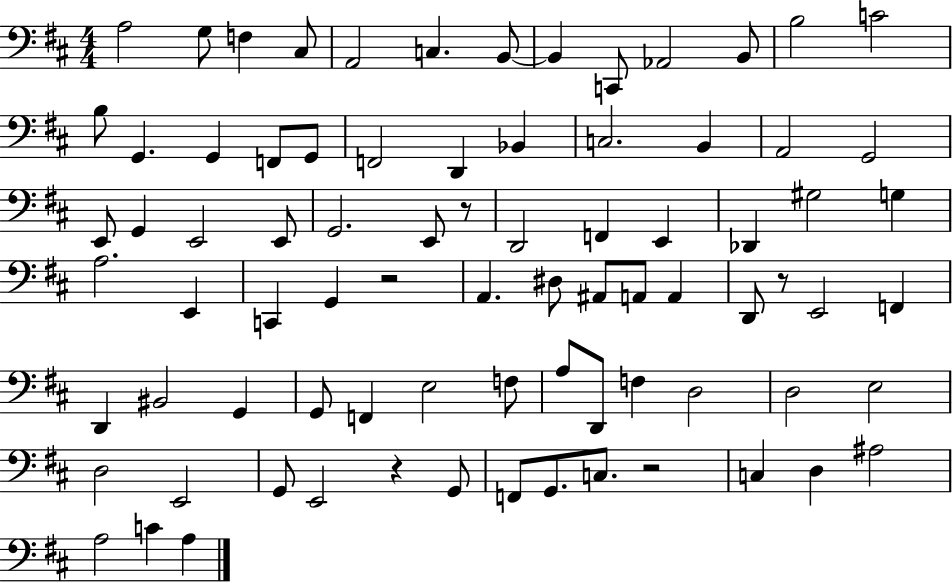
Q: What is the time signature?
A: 4/4